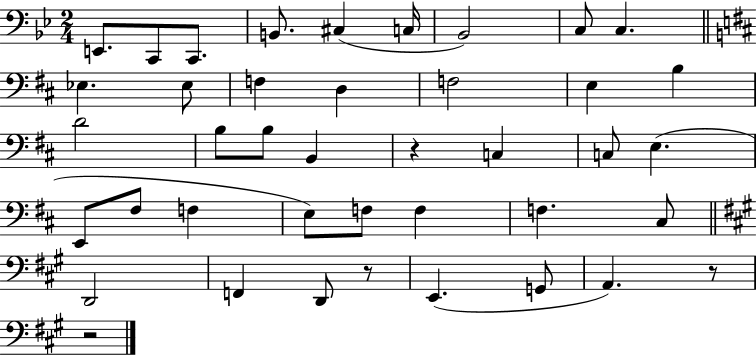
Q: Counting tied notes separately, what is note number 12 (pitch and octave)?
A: F3